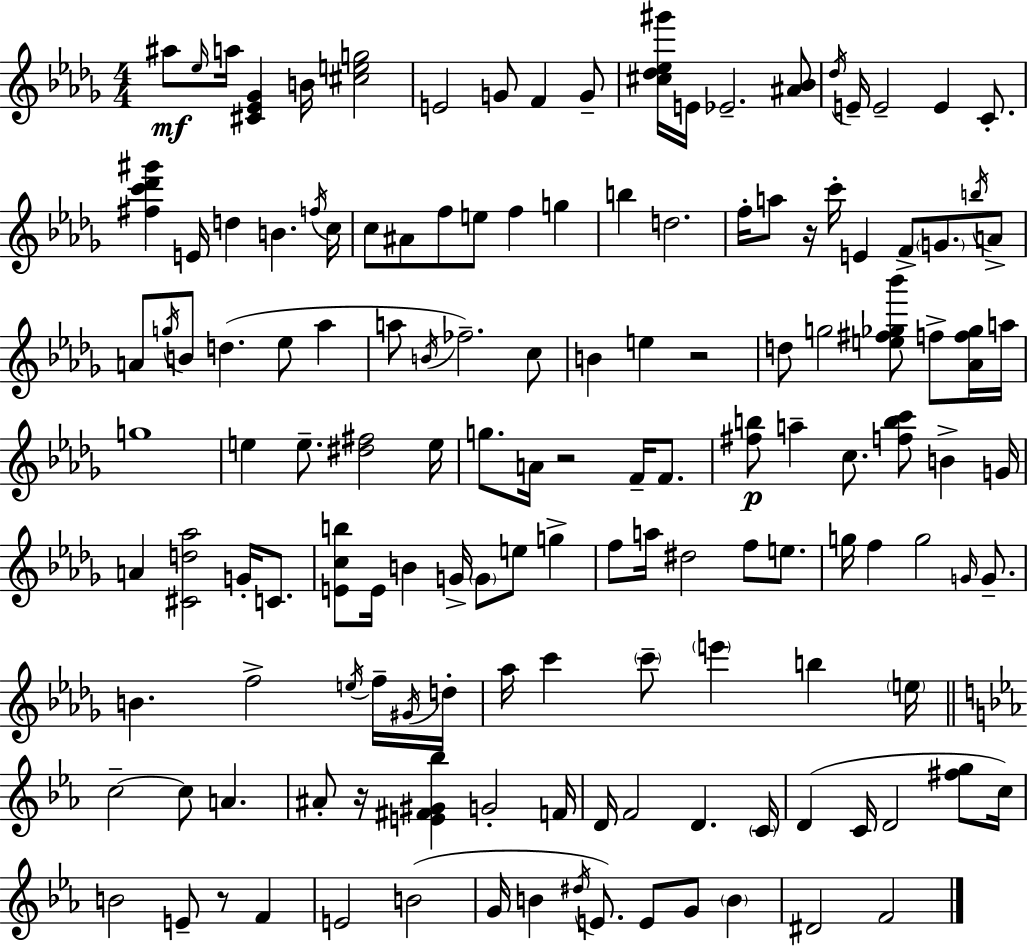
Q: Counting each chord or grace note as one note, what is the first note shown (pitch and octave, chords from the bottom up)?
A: A#5